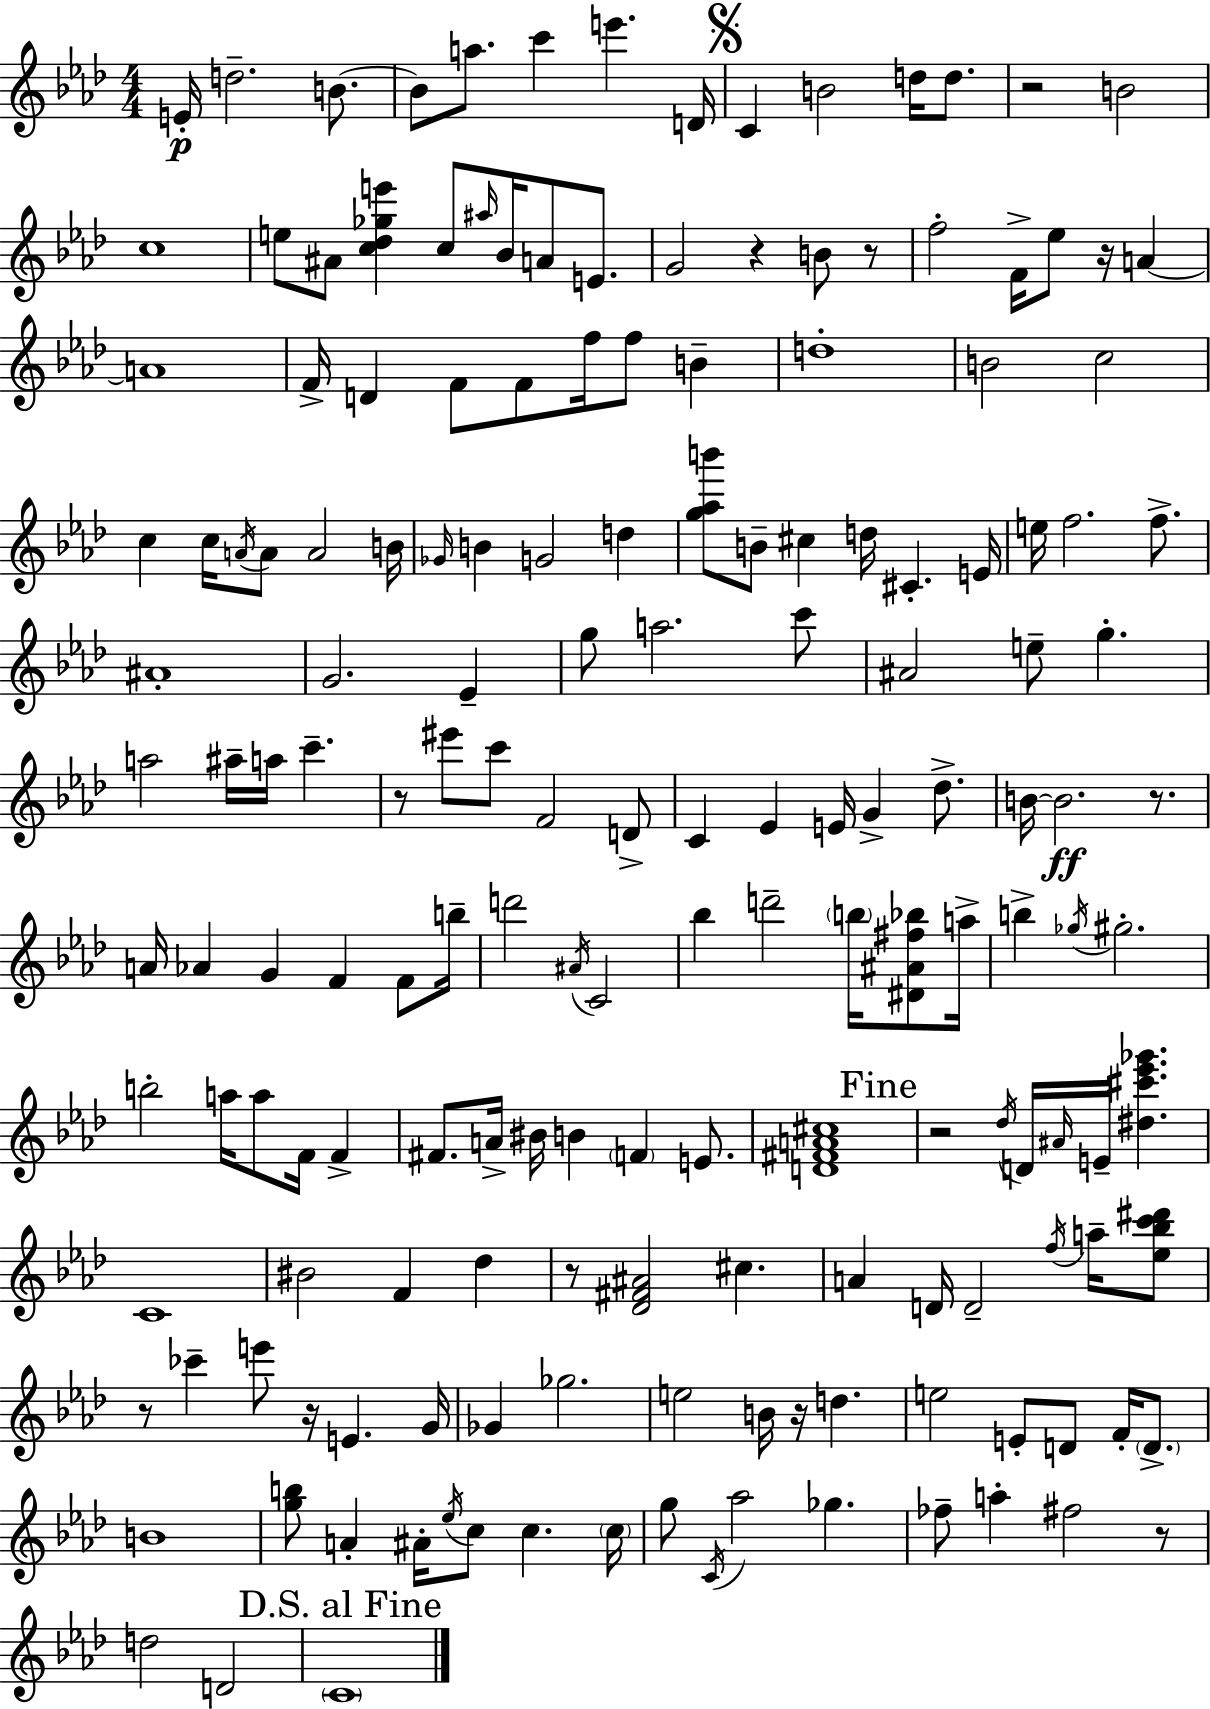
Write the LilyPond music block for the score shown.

{
  \clef treble
  \numericTimeSignature
  \time 4/4
  \key aes \major
  e'16-.\p d''2.-- b'8.~ | b'8 a''8. c'''4 e'''4. d'16 | \mark \markup { \musicglyph "scripts.segno" } c'4 b'2 d''16 d''8. | r2 b'2 | \break c''1 | e''8 ais'8 <c'' des'' ges'' e'''>4 c''8 \grace { ais''16 } bes'16 a'8 e'8. | g'2 r4 b'8 r8 | f''2-. f'16-> ees''8 r16 a'4~ | \break a'1 | f'16-> d'4 f'8 f'8 f''16 f''8 b'4-- | d''1-. | b'2 c''2 | \break c''4 c''16 \acciaccatura { a'16 } a'8 a'2 b'16 | \grace { ges'16 } b'4 g'2 d''4 | <g'' aes'' b'''>8 b'8-- cis''4 d''16 cis'4.-. e'16 | e''16 f''2. f''8.-> | \break ais'1-. | g'2. ees'4-- | g''8 a''2. c'''8 | ais'2 e''8-- g''4.-. | \break a''2 ais''16-- a''16 c'''4.-- | r8 eis'''8 c'''8 f'2 d'8-> | c'4 ees'4 e'16 g'4-> des''8.-> | b'16~ b'2.\ff r8. | \break a'16 aes'4 g'4 f'4 f'8 b''16-- | d'''2 \acciaccatura { ais'16 } c'2 | bes''4 d'''2-- \parenthesize b''16 <dis' ais' fis'' bes''>8 a''16-> | b''4-> \acciaccatura { ges''16 } gis''2.-. | \break b''2-. a''16 a''8 f'16 f'4-> | fis'8. a'16-> bis'16 b'4 \parenthesize f'4 e'8. | <d' fis' a' cis''>1 | \once \override Score.RehearsalMark.break-visibility = #begin-of-line-invisible \once \override Score.RehearsalMark.self-alignment-X = #RIGHT \mark "Fine" r2 \acciaccatura { des''16 } d'16 \grace { ais'16 } e'16-- <dis'' cis''' ees''' ges'''>4. | \break c'1 | bis'2 f'4 des''4 | r8 <des' fis' ais'>2 cis''4. | a'4 d'16 d'2-- \acciaccatura { f''16 } a''16-- <ees'' bes'' c''' dis'''>8 | \break r8 ces'''4-- e'''8 r16 e'4. g'16 | ges'4 ges''2. | e''2 b'16 r16 d''4. | e''2 e'8-. d'8 f'16-. \parenthesize d'8.-> | \break b'1 | <g'' b''>8 a'4-. ais'16-. \acciaccatura { ees''16 } c''8 c''4. \parenthesize c''16 | g''8 \acciaccatura { c'16 } aes''2 ges''4. | fes''8-- a''4-. fis''2 r8 | \break d''2 d'2 | \parenthesize c'1 | \once \override Score.RehearsalMark.break-visibility = #begin-of-line-invisible \once \override Score.RehearsalMark.self-alignment-X = #RIGHT \mark "D.S. al Fine" \bar "|."
}